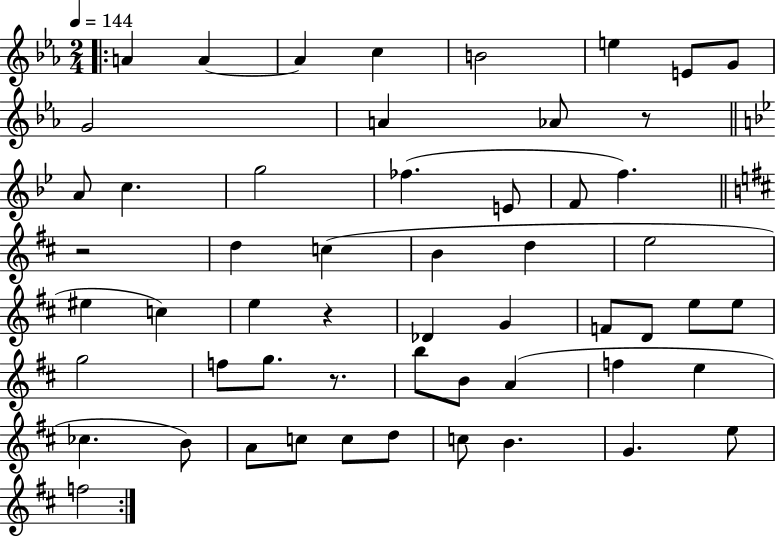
{
  \clef treble
  \numericTimeSignature
  \time 2/4
  \key ees \major
  \tempo 4 = 144
  \repeat volta 2 { \bar ".|:" a'4 a'4~ | a'4 c''4 | b'2 | e''4 e'8 g'8 | \break g'2 | a'4 aes'8 r8 | \bar "||" \break \key g \minor a'8 c''4. | g''2 | fes''4.( e'8 | f'8 f''4.) | \break \bar "||" \break \key d \major r2 | d''4 c''4( | b'4 d''4 | e''2 | \break eis''4 c''4) | e''4 r4 | des'4 g'4 | f'8 d'8 e''8 e''8 | \break g''2 | f''8 g''8. r8. | b''8 b'8 a'4( | f''4 e''4 | \break ces''4. b'8) | a'8 c''8 c''8 d''8 | c''8 b'4. | g'4. e''8 | \break f''2 | }
}